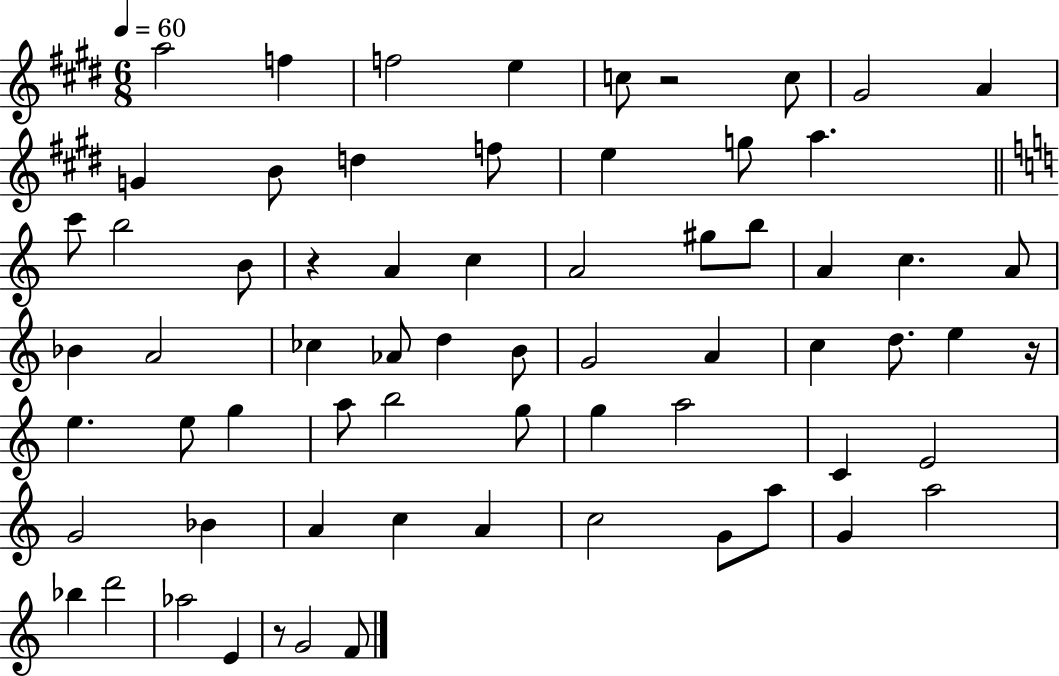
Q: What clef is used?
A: treble